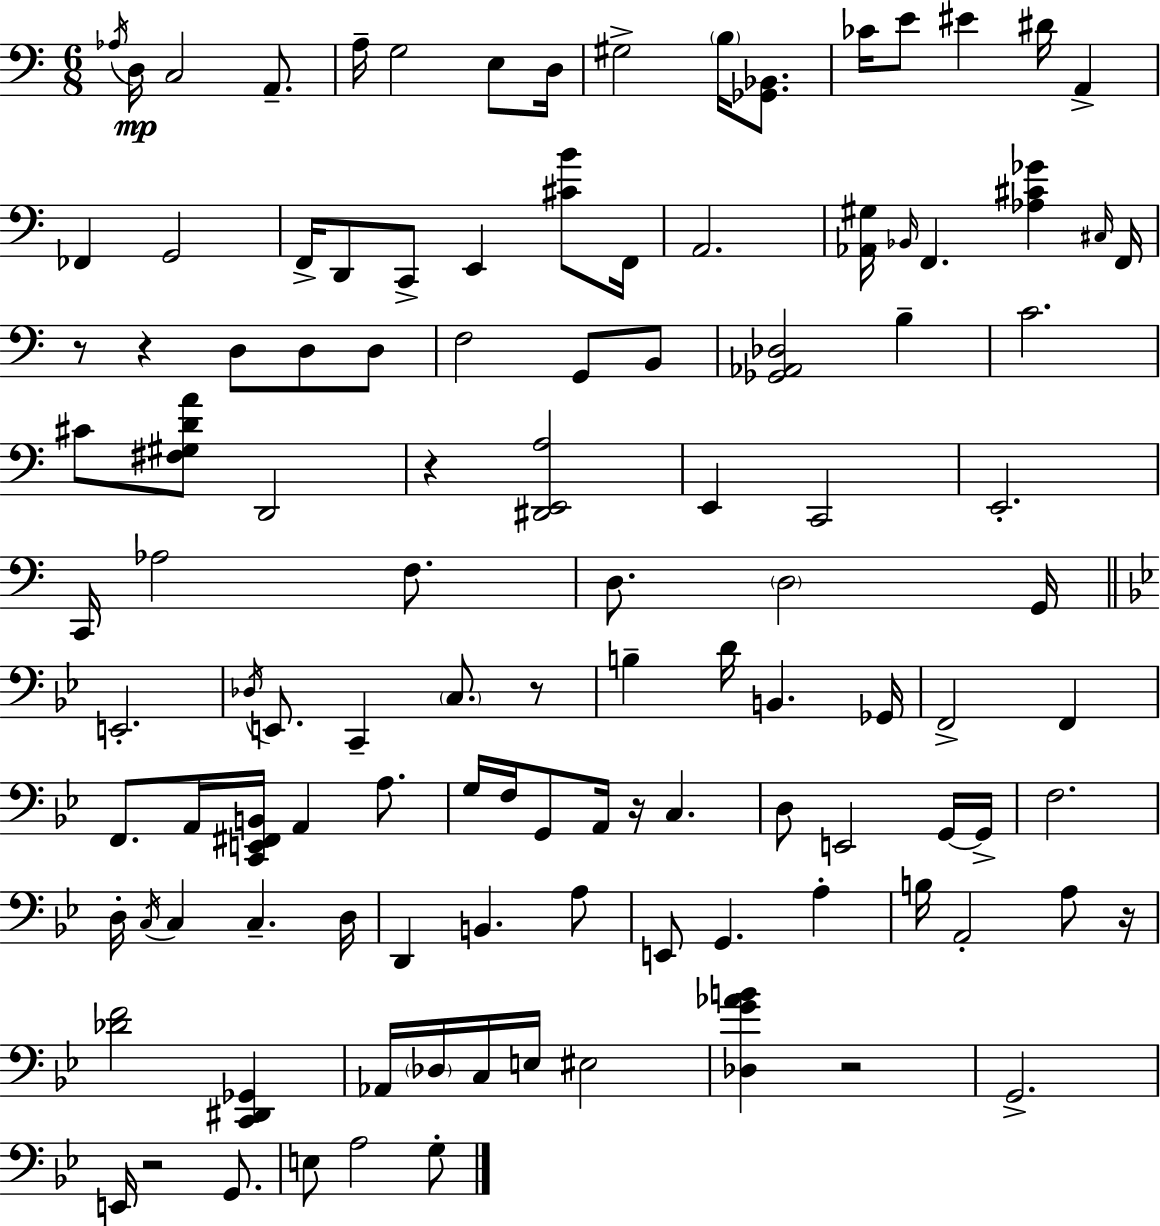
{Ab3/s} D3/s C3/h A2/e. A3/s G3/h E3/e D3/s G#3/h B3/s [Gb2,Bb2]/e. Cb4/s E4/e E#4/q D#4/s A2/q Fb2/q G2/h F2/s D2/e C2/e E2/q [C#4,B4]/e F2/s A2/h. [Ab2,G#3]/s {Bb2/s} F2/q. [Ab3,C#4,Gb4]/q {C#3/s} F2/s R/e R/q D3/e D3/e D3/e F3/h G2/e B2/e [Gb2,Ab2,Db3]/h B3/q C4/h. C#4/e [F#3,G#3,D4,A4]/e D2/h R/q [D#2,E2,A3]/h E2/q C2/h E2/h. C2/s Ab3/h F3/e. D3/e. D3/h G2/s E2/h. {Db3/s} E2/e. C2/q C3/e. R/e B3/q D4/s B2/q. Gb2/s F2/h F2/q F2/e. A2/s [C2,E2,F#2,B2]/s A2/q A3/e. G3/s F3/s G2/e A2/s R/s C3/q. D3/e E2/h G2/s G2/s F3/h. D3/s {C3/s} C3/q C3/q. D3/s D2/q B2/q. A3/e E2/e G2/q. A3/q B3/s A2/h A3/e R/s [Db4,F4]/h [C2,D#2,Gb2]/q Ab2/s Db3/s C3/s E3/s E#3/h [Db3,G4,Ab4,B4]/q R/h G2/h. E2/s R/h G2/e. E3/e A3/h G3/e